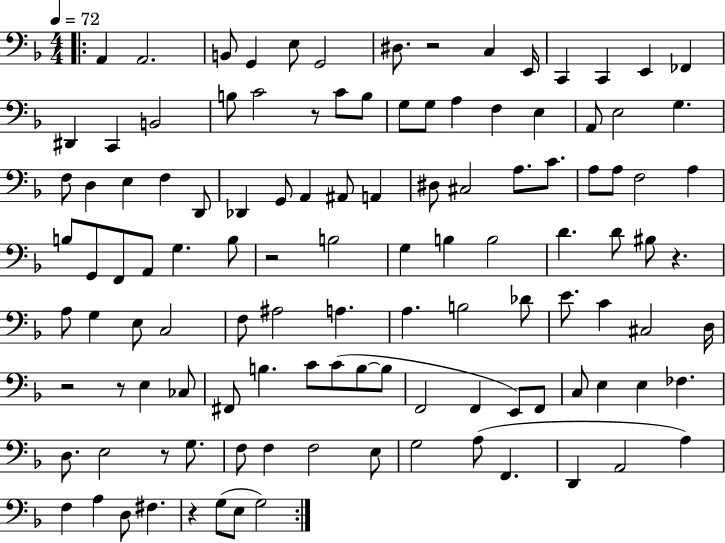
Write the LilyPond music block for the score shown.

{
  \clef bass
  \numericTimeSignature
  \time 4/4
  \key f \major
  \tempo 4 = 72
  \repeat volta 2 { \bar ".|:" a,4 a,2. | b,8 g,4 e8 g,2 | dis8. r2 c4 e,16 | c,4 c,4 e,4 fes,4 | \break dis,4 c,4 b,2 | b8 c'2 r8 c'8 b8 | g8 g8 a4 f4 e4 | a,8 e2 g4. | \break f8 d4 e4 f4 d,8 | des,4 g,8 a,4 ais,8 a,4 | dis8 cis2 a8. c'8. | a8 a8 f2 a4 | \break b8 g,8 f,8 a,8 g4. b8 | r2 b2 | g4 b4 b2 | d'4. d'8 bis8 r4. | \break a8 g4 e8 c2 | f8 ais2 a4. | a4. b2 des'8 | e'8. c'4 cis2 d16 | \break r2 r8 e4 ces8 | fis,8 b4. c'8 c'8( b8~ b8 | f,2 f,4 e,8) f,8 | c8 e4 e4 fes4. | \break d8. e2 r8 g8. | f8 f4 f2 e8 | g2 a8( f,4. | d,4 a,2 a4) | \break f4 a4 d8 fis4. | r4 g8( e8 g2) | }
}